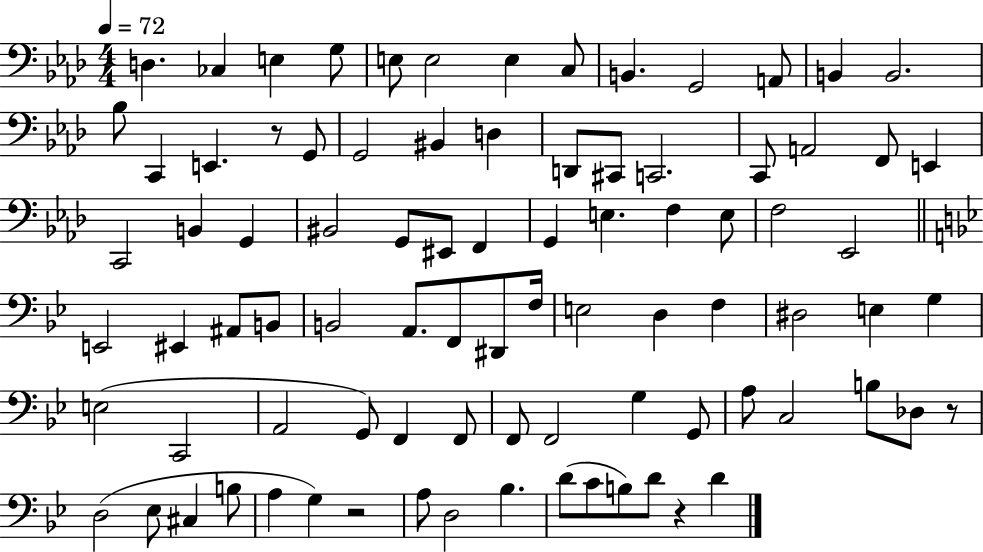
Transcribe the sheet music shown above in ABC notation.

X:1
T:
M:4/4
L:1/8
Q:1/4=72
K:Ab clef=bass
=D,3 _C,2 =E,2 G, | =E, =E,4 =E,2 C, | =B,,3 G,,4 =A,, | =B,,2 =B,,6 |
B, C,,2 =E,,3 z G,, | G,,4 ^B,,2 =D,2 | =D,, ^C,, =C,,6 | C,, =A,,4 F,, =E,,2 |
C,,4 =B,,2 G,,2 | ^B,,4 G,, ^E,, F,,2 | G,,2 =E,3 F,2 =E, | F,4 E,,4 ||
K:Bb clef=bass
=E,,4 ^E,,2 ^A,, =B,, | =B,,4 A,,3/2 F,, ^D,, F,/2 | =E,4 D,2 F,2 | ^D,4 =E,2 G,2 |
(=E,4 C,,4 | A,,4 G,,) F,,2 F,, | F,, F,,4 G,2 G,, | A, C,4 =B, _D, z |
(D,4 E, ^C,2 =B, | A,2 G,2) z4 | A, D,4 B,3 | (D C =B,) D z2 D2 |]